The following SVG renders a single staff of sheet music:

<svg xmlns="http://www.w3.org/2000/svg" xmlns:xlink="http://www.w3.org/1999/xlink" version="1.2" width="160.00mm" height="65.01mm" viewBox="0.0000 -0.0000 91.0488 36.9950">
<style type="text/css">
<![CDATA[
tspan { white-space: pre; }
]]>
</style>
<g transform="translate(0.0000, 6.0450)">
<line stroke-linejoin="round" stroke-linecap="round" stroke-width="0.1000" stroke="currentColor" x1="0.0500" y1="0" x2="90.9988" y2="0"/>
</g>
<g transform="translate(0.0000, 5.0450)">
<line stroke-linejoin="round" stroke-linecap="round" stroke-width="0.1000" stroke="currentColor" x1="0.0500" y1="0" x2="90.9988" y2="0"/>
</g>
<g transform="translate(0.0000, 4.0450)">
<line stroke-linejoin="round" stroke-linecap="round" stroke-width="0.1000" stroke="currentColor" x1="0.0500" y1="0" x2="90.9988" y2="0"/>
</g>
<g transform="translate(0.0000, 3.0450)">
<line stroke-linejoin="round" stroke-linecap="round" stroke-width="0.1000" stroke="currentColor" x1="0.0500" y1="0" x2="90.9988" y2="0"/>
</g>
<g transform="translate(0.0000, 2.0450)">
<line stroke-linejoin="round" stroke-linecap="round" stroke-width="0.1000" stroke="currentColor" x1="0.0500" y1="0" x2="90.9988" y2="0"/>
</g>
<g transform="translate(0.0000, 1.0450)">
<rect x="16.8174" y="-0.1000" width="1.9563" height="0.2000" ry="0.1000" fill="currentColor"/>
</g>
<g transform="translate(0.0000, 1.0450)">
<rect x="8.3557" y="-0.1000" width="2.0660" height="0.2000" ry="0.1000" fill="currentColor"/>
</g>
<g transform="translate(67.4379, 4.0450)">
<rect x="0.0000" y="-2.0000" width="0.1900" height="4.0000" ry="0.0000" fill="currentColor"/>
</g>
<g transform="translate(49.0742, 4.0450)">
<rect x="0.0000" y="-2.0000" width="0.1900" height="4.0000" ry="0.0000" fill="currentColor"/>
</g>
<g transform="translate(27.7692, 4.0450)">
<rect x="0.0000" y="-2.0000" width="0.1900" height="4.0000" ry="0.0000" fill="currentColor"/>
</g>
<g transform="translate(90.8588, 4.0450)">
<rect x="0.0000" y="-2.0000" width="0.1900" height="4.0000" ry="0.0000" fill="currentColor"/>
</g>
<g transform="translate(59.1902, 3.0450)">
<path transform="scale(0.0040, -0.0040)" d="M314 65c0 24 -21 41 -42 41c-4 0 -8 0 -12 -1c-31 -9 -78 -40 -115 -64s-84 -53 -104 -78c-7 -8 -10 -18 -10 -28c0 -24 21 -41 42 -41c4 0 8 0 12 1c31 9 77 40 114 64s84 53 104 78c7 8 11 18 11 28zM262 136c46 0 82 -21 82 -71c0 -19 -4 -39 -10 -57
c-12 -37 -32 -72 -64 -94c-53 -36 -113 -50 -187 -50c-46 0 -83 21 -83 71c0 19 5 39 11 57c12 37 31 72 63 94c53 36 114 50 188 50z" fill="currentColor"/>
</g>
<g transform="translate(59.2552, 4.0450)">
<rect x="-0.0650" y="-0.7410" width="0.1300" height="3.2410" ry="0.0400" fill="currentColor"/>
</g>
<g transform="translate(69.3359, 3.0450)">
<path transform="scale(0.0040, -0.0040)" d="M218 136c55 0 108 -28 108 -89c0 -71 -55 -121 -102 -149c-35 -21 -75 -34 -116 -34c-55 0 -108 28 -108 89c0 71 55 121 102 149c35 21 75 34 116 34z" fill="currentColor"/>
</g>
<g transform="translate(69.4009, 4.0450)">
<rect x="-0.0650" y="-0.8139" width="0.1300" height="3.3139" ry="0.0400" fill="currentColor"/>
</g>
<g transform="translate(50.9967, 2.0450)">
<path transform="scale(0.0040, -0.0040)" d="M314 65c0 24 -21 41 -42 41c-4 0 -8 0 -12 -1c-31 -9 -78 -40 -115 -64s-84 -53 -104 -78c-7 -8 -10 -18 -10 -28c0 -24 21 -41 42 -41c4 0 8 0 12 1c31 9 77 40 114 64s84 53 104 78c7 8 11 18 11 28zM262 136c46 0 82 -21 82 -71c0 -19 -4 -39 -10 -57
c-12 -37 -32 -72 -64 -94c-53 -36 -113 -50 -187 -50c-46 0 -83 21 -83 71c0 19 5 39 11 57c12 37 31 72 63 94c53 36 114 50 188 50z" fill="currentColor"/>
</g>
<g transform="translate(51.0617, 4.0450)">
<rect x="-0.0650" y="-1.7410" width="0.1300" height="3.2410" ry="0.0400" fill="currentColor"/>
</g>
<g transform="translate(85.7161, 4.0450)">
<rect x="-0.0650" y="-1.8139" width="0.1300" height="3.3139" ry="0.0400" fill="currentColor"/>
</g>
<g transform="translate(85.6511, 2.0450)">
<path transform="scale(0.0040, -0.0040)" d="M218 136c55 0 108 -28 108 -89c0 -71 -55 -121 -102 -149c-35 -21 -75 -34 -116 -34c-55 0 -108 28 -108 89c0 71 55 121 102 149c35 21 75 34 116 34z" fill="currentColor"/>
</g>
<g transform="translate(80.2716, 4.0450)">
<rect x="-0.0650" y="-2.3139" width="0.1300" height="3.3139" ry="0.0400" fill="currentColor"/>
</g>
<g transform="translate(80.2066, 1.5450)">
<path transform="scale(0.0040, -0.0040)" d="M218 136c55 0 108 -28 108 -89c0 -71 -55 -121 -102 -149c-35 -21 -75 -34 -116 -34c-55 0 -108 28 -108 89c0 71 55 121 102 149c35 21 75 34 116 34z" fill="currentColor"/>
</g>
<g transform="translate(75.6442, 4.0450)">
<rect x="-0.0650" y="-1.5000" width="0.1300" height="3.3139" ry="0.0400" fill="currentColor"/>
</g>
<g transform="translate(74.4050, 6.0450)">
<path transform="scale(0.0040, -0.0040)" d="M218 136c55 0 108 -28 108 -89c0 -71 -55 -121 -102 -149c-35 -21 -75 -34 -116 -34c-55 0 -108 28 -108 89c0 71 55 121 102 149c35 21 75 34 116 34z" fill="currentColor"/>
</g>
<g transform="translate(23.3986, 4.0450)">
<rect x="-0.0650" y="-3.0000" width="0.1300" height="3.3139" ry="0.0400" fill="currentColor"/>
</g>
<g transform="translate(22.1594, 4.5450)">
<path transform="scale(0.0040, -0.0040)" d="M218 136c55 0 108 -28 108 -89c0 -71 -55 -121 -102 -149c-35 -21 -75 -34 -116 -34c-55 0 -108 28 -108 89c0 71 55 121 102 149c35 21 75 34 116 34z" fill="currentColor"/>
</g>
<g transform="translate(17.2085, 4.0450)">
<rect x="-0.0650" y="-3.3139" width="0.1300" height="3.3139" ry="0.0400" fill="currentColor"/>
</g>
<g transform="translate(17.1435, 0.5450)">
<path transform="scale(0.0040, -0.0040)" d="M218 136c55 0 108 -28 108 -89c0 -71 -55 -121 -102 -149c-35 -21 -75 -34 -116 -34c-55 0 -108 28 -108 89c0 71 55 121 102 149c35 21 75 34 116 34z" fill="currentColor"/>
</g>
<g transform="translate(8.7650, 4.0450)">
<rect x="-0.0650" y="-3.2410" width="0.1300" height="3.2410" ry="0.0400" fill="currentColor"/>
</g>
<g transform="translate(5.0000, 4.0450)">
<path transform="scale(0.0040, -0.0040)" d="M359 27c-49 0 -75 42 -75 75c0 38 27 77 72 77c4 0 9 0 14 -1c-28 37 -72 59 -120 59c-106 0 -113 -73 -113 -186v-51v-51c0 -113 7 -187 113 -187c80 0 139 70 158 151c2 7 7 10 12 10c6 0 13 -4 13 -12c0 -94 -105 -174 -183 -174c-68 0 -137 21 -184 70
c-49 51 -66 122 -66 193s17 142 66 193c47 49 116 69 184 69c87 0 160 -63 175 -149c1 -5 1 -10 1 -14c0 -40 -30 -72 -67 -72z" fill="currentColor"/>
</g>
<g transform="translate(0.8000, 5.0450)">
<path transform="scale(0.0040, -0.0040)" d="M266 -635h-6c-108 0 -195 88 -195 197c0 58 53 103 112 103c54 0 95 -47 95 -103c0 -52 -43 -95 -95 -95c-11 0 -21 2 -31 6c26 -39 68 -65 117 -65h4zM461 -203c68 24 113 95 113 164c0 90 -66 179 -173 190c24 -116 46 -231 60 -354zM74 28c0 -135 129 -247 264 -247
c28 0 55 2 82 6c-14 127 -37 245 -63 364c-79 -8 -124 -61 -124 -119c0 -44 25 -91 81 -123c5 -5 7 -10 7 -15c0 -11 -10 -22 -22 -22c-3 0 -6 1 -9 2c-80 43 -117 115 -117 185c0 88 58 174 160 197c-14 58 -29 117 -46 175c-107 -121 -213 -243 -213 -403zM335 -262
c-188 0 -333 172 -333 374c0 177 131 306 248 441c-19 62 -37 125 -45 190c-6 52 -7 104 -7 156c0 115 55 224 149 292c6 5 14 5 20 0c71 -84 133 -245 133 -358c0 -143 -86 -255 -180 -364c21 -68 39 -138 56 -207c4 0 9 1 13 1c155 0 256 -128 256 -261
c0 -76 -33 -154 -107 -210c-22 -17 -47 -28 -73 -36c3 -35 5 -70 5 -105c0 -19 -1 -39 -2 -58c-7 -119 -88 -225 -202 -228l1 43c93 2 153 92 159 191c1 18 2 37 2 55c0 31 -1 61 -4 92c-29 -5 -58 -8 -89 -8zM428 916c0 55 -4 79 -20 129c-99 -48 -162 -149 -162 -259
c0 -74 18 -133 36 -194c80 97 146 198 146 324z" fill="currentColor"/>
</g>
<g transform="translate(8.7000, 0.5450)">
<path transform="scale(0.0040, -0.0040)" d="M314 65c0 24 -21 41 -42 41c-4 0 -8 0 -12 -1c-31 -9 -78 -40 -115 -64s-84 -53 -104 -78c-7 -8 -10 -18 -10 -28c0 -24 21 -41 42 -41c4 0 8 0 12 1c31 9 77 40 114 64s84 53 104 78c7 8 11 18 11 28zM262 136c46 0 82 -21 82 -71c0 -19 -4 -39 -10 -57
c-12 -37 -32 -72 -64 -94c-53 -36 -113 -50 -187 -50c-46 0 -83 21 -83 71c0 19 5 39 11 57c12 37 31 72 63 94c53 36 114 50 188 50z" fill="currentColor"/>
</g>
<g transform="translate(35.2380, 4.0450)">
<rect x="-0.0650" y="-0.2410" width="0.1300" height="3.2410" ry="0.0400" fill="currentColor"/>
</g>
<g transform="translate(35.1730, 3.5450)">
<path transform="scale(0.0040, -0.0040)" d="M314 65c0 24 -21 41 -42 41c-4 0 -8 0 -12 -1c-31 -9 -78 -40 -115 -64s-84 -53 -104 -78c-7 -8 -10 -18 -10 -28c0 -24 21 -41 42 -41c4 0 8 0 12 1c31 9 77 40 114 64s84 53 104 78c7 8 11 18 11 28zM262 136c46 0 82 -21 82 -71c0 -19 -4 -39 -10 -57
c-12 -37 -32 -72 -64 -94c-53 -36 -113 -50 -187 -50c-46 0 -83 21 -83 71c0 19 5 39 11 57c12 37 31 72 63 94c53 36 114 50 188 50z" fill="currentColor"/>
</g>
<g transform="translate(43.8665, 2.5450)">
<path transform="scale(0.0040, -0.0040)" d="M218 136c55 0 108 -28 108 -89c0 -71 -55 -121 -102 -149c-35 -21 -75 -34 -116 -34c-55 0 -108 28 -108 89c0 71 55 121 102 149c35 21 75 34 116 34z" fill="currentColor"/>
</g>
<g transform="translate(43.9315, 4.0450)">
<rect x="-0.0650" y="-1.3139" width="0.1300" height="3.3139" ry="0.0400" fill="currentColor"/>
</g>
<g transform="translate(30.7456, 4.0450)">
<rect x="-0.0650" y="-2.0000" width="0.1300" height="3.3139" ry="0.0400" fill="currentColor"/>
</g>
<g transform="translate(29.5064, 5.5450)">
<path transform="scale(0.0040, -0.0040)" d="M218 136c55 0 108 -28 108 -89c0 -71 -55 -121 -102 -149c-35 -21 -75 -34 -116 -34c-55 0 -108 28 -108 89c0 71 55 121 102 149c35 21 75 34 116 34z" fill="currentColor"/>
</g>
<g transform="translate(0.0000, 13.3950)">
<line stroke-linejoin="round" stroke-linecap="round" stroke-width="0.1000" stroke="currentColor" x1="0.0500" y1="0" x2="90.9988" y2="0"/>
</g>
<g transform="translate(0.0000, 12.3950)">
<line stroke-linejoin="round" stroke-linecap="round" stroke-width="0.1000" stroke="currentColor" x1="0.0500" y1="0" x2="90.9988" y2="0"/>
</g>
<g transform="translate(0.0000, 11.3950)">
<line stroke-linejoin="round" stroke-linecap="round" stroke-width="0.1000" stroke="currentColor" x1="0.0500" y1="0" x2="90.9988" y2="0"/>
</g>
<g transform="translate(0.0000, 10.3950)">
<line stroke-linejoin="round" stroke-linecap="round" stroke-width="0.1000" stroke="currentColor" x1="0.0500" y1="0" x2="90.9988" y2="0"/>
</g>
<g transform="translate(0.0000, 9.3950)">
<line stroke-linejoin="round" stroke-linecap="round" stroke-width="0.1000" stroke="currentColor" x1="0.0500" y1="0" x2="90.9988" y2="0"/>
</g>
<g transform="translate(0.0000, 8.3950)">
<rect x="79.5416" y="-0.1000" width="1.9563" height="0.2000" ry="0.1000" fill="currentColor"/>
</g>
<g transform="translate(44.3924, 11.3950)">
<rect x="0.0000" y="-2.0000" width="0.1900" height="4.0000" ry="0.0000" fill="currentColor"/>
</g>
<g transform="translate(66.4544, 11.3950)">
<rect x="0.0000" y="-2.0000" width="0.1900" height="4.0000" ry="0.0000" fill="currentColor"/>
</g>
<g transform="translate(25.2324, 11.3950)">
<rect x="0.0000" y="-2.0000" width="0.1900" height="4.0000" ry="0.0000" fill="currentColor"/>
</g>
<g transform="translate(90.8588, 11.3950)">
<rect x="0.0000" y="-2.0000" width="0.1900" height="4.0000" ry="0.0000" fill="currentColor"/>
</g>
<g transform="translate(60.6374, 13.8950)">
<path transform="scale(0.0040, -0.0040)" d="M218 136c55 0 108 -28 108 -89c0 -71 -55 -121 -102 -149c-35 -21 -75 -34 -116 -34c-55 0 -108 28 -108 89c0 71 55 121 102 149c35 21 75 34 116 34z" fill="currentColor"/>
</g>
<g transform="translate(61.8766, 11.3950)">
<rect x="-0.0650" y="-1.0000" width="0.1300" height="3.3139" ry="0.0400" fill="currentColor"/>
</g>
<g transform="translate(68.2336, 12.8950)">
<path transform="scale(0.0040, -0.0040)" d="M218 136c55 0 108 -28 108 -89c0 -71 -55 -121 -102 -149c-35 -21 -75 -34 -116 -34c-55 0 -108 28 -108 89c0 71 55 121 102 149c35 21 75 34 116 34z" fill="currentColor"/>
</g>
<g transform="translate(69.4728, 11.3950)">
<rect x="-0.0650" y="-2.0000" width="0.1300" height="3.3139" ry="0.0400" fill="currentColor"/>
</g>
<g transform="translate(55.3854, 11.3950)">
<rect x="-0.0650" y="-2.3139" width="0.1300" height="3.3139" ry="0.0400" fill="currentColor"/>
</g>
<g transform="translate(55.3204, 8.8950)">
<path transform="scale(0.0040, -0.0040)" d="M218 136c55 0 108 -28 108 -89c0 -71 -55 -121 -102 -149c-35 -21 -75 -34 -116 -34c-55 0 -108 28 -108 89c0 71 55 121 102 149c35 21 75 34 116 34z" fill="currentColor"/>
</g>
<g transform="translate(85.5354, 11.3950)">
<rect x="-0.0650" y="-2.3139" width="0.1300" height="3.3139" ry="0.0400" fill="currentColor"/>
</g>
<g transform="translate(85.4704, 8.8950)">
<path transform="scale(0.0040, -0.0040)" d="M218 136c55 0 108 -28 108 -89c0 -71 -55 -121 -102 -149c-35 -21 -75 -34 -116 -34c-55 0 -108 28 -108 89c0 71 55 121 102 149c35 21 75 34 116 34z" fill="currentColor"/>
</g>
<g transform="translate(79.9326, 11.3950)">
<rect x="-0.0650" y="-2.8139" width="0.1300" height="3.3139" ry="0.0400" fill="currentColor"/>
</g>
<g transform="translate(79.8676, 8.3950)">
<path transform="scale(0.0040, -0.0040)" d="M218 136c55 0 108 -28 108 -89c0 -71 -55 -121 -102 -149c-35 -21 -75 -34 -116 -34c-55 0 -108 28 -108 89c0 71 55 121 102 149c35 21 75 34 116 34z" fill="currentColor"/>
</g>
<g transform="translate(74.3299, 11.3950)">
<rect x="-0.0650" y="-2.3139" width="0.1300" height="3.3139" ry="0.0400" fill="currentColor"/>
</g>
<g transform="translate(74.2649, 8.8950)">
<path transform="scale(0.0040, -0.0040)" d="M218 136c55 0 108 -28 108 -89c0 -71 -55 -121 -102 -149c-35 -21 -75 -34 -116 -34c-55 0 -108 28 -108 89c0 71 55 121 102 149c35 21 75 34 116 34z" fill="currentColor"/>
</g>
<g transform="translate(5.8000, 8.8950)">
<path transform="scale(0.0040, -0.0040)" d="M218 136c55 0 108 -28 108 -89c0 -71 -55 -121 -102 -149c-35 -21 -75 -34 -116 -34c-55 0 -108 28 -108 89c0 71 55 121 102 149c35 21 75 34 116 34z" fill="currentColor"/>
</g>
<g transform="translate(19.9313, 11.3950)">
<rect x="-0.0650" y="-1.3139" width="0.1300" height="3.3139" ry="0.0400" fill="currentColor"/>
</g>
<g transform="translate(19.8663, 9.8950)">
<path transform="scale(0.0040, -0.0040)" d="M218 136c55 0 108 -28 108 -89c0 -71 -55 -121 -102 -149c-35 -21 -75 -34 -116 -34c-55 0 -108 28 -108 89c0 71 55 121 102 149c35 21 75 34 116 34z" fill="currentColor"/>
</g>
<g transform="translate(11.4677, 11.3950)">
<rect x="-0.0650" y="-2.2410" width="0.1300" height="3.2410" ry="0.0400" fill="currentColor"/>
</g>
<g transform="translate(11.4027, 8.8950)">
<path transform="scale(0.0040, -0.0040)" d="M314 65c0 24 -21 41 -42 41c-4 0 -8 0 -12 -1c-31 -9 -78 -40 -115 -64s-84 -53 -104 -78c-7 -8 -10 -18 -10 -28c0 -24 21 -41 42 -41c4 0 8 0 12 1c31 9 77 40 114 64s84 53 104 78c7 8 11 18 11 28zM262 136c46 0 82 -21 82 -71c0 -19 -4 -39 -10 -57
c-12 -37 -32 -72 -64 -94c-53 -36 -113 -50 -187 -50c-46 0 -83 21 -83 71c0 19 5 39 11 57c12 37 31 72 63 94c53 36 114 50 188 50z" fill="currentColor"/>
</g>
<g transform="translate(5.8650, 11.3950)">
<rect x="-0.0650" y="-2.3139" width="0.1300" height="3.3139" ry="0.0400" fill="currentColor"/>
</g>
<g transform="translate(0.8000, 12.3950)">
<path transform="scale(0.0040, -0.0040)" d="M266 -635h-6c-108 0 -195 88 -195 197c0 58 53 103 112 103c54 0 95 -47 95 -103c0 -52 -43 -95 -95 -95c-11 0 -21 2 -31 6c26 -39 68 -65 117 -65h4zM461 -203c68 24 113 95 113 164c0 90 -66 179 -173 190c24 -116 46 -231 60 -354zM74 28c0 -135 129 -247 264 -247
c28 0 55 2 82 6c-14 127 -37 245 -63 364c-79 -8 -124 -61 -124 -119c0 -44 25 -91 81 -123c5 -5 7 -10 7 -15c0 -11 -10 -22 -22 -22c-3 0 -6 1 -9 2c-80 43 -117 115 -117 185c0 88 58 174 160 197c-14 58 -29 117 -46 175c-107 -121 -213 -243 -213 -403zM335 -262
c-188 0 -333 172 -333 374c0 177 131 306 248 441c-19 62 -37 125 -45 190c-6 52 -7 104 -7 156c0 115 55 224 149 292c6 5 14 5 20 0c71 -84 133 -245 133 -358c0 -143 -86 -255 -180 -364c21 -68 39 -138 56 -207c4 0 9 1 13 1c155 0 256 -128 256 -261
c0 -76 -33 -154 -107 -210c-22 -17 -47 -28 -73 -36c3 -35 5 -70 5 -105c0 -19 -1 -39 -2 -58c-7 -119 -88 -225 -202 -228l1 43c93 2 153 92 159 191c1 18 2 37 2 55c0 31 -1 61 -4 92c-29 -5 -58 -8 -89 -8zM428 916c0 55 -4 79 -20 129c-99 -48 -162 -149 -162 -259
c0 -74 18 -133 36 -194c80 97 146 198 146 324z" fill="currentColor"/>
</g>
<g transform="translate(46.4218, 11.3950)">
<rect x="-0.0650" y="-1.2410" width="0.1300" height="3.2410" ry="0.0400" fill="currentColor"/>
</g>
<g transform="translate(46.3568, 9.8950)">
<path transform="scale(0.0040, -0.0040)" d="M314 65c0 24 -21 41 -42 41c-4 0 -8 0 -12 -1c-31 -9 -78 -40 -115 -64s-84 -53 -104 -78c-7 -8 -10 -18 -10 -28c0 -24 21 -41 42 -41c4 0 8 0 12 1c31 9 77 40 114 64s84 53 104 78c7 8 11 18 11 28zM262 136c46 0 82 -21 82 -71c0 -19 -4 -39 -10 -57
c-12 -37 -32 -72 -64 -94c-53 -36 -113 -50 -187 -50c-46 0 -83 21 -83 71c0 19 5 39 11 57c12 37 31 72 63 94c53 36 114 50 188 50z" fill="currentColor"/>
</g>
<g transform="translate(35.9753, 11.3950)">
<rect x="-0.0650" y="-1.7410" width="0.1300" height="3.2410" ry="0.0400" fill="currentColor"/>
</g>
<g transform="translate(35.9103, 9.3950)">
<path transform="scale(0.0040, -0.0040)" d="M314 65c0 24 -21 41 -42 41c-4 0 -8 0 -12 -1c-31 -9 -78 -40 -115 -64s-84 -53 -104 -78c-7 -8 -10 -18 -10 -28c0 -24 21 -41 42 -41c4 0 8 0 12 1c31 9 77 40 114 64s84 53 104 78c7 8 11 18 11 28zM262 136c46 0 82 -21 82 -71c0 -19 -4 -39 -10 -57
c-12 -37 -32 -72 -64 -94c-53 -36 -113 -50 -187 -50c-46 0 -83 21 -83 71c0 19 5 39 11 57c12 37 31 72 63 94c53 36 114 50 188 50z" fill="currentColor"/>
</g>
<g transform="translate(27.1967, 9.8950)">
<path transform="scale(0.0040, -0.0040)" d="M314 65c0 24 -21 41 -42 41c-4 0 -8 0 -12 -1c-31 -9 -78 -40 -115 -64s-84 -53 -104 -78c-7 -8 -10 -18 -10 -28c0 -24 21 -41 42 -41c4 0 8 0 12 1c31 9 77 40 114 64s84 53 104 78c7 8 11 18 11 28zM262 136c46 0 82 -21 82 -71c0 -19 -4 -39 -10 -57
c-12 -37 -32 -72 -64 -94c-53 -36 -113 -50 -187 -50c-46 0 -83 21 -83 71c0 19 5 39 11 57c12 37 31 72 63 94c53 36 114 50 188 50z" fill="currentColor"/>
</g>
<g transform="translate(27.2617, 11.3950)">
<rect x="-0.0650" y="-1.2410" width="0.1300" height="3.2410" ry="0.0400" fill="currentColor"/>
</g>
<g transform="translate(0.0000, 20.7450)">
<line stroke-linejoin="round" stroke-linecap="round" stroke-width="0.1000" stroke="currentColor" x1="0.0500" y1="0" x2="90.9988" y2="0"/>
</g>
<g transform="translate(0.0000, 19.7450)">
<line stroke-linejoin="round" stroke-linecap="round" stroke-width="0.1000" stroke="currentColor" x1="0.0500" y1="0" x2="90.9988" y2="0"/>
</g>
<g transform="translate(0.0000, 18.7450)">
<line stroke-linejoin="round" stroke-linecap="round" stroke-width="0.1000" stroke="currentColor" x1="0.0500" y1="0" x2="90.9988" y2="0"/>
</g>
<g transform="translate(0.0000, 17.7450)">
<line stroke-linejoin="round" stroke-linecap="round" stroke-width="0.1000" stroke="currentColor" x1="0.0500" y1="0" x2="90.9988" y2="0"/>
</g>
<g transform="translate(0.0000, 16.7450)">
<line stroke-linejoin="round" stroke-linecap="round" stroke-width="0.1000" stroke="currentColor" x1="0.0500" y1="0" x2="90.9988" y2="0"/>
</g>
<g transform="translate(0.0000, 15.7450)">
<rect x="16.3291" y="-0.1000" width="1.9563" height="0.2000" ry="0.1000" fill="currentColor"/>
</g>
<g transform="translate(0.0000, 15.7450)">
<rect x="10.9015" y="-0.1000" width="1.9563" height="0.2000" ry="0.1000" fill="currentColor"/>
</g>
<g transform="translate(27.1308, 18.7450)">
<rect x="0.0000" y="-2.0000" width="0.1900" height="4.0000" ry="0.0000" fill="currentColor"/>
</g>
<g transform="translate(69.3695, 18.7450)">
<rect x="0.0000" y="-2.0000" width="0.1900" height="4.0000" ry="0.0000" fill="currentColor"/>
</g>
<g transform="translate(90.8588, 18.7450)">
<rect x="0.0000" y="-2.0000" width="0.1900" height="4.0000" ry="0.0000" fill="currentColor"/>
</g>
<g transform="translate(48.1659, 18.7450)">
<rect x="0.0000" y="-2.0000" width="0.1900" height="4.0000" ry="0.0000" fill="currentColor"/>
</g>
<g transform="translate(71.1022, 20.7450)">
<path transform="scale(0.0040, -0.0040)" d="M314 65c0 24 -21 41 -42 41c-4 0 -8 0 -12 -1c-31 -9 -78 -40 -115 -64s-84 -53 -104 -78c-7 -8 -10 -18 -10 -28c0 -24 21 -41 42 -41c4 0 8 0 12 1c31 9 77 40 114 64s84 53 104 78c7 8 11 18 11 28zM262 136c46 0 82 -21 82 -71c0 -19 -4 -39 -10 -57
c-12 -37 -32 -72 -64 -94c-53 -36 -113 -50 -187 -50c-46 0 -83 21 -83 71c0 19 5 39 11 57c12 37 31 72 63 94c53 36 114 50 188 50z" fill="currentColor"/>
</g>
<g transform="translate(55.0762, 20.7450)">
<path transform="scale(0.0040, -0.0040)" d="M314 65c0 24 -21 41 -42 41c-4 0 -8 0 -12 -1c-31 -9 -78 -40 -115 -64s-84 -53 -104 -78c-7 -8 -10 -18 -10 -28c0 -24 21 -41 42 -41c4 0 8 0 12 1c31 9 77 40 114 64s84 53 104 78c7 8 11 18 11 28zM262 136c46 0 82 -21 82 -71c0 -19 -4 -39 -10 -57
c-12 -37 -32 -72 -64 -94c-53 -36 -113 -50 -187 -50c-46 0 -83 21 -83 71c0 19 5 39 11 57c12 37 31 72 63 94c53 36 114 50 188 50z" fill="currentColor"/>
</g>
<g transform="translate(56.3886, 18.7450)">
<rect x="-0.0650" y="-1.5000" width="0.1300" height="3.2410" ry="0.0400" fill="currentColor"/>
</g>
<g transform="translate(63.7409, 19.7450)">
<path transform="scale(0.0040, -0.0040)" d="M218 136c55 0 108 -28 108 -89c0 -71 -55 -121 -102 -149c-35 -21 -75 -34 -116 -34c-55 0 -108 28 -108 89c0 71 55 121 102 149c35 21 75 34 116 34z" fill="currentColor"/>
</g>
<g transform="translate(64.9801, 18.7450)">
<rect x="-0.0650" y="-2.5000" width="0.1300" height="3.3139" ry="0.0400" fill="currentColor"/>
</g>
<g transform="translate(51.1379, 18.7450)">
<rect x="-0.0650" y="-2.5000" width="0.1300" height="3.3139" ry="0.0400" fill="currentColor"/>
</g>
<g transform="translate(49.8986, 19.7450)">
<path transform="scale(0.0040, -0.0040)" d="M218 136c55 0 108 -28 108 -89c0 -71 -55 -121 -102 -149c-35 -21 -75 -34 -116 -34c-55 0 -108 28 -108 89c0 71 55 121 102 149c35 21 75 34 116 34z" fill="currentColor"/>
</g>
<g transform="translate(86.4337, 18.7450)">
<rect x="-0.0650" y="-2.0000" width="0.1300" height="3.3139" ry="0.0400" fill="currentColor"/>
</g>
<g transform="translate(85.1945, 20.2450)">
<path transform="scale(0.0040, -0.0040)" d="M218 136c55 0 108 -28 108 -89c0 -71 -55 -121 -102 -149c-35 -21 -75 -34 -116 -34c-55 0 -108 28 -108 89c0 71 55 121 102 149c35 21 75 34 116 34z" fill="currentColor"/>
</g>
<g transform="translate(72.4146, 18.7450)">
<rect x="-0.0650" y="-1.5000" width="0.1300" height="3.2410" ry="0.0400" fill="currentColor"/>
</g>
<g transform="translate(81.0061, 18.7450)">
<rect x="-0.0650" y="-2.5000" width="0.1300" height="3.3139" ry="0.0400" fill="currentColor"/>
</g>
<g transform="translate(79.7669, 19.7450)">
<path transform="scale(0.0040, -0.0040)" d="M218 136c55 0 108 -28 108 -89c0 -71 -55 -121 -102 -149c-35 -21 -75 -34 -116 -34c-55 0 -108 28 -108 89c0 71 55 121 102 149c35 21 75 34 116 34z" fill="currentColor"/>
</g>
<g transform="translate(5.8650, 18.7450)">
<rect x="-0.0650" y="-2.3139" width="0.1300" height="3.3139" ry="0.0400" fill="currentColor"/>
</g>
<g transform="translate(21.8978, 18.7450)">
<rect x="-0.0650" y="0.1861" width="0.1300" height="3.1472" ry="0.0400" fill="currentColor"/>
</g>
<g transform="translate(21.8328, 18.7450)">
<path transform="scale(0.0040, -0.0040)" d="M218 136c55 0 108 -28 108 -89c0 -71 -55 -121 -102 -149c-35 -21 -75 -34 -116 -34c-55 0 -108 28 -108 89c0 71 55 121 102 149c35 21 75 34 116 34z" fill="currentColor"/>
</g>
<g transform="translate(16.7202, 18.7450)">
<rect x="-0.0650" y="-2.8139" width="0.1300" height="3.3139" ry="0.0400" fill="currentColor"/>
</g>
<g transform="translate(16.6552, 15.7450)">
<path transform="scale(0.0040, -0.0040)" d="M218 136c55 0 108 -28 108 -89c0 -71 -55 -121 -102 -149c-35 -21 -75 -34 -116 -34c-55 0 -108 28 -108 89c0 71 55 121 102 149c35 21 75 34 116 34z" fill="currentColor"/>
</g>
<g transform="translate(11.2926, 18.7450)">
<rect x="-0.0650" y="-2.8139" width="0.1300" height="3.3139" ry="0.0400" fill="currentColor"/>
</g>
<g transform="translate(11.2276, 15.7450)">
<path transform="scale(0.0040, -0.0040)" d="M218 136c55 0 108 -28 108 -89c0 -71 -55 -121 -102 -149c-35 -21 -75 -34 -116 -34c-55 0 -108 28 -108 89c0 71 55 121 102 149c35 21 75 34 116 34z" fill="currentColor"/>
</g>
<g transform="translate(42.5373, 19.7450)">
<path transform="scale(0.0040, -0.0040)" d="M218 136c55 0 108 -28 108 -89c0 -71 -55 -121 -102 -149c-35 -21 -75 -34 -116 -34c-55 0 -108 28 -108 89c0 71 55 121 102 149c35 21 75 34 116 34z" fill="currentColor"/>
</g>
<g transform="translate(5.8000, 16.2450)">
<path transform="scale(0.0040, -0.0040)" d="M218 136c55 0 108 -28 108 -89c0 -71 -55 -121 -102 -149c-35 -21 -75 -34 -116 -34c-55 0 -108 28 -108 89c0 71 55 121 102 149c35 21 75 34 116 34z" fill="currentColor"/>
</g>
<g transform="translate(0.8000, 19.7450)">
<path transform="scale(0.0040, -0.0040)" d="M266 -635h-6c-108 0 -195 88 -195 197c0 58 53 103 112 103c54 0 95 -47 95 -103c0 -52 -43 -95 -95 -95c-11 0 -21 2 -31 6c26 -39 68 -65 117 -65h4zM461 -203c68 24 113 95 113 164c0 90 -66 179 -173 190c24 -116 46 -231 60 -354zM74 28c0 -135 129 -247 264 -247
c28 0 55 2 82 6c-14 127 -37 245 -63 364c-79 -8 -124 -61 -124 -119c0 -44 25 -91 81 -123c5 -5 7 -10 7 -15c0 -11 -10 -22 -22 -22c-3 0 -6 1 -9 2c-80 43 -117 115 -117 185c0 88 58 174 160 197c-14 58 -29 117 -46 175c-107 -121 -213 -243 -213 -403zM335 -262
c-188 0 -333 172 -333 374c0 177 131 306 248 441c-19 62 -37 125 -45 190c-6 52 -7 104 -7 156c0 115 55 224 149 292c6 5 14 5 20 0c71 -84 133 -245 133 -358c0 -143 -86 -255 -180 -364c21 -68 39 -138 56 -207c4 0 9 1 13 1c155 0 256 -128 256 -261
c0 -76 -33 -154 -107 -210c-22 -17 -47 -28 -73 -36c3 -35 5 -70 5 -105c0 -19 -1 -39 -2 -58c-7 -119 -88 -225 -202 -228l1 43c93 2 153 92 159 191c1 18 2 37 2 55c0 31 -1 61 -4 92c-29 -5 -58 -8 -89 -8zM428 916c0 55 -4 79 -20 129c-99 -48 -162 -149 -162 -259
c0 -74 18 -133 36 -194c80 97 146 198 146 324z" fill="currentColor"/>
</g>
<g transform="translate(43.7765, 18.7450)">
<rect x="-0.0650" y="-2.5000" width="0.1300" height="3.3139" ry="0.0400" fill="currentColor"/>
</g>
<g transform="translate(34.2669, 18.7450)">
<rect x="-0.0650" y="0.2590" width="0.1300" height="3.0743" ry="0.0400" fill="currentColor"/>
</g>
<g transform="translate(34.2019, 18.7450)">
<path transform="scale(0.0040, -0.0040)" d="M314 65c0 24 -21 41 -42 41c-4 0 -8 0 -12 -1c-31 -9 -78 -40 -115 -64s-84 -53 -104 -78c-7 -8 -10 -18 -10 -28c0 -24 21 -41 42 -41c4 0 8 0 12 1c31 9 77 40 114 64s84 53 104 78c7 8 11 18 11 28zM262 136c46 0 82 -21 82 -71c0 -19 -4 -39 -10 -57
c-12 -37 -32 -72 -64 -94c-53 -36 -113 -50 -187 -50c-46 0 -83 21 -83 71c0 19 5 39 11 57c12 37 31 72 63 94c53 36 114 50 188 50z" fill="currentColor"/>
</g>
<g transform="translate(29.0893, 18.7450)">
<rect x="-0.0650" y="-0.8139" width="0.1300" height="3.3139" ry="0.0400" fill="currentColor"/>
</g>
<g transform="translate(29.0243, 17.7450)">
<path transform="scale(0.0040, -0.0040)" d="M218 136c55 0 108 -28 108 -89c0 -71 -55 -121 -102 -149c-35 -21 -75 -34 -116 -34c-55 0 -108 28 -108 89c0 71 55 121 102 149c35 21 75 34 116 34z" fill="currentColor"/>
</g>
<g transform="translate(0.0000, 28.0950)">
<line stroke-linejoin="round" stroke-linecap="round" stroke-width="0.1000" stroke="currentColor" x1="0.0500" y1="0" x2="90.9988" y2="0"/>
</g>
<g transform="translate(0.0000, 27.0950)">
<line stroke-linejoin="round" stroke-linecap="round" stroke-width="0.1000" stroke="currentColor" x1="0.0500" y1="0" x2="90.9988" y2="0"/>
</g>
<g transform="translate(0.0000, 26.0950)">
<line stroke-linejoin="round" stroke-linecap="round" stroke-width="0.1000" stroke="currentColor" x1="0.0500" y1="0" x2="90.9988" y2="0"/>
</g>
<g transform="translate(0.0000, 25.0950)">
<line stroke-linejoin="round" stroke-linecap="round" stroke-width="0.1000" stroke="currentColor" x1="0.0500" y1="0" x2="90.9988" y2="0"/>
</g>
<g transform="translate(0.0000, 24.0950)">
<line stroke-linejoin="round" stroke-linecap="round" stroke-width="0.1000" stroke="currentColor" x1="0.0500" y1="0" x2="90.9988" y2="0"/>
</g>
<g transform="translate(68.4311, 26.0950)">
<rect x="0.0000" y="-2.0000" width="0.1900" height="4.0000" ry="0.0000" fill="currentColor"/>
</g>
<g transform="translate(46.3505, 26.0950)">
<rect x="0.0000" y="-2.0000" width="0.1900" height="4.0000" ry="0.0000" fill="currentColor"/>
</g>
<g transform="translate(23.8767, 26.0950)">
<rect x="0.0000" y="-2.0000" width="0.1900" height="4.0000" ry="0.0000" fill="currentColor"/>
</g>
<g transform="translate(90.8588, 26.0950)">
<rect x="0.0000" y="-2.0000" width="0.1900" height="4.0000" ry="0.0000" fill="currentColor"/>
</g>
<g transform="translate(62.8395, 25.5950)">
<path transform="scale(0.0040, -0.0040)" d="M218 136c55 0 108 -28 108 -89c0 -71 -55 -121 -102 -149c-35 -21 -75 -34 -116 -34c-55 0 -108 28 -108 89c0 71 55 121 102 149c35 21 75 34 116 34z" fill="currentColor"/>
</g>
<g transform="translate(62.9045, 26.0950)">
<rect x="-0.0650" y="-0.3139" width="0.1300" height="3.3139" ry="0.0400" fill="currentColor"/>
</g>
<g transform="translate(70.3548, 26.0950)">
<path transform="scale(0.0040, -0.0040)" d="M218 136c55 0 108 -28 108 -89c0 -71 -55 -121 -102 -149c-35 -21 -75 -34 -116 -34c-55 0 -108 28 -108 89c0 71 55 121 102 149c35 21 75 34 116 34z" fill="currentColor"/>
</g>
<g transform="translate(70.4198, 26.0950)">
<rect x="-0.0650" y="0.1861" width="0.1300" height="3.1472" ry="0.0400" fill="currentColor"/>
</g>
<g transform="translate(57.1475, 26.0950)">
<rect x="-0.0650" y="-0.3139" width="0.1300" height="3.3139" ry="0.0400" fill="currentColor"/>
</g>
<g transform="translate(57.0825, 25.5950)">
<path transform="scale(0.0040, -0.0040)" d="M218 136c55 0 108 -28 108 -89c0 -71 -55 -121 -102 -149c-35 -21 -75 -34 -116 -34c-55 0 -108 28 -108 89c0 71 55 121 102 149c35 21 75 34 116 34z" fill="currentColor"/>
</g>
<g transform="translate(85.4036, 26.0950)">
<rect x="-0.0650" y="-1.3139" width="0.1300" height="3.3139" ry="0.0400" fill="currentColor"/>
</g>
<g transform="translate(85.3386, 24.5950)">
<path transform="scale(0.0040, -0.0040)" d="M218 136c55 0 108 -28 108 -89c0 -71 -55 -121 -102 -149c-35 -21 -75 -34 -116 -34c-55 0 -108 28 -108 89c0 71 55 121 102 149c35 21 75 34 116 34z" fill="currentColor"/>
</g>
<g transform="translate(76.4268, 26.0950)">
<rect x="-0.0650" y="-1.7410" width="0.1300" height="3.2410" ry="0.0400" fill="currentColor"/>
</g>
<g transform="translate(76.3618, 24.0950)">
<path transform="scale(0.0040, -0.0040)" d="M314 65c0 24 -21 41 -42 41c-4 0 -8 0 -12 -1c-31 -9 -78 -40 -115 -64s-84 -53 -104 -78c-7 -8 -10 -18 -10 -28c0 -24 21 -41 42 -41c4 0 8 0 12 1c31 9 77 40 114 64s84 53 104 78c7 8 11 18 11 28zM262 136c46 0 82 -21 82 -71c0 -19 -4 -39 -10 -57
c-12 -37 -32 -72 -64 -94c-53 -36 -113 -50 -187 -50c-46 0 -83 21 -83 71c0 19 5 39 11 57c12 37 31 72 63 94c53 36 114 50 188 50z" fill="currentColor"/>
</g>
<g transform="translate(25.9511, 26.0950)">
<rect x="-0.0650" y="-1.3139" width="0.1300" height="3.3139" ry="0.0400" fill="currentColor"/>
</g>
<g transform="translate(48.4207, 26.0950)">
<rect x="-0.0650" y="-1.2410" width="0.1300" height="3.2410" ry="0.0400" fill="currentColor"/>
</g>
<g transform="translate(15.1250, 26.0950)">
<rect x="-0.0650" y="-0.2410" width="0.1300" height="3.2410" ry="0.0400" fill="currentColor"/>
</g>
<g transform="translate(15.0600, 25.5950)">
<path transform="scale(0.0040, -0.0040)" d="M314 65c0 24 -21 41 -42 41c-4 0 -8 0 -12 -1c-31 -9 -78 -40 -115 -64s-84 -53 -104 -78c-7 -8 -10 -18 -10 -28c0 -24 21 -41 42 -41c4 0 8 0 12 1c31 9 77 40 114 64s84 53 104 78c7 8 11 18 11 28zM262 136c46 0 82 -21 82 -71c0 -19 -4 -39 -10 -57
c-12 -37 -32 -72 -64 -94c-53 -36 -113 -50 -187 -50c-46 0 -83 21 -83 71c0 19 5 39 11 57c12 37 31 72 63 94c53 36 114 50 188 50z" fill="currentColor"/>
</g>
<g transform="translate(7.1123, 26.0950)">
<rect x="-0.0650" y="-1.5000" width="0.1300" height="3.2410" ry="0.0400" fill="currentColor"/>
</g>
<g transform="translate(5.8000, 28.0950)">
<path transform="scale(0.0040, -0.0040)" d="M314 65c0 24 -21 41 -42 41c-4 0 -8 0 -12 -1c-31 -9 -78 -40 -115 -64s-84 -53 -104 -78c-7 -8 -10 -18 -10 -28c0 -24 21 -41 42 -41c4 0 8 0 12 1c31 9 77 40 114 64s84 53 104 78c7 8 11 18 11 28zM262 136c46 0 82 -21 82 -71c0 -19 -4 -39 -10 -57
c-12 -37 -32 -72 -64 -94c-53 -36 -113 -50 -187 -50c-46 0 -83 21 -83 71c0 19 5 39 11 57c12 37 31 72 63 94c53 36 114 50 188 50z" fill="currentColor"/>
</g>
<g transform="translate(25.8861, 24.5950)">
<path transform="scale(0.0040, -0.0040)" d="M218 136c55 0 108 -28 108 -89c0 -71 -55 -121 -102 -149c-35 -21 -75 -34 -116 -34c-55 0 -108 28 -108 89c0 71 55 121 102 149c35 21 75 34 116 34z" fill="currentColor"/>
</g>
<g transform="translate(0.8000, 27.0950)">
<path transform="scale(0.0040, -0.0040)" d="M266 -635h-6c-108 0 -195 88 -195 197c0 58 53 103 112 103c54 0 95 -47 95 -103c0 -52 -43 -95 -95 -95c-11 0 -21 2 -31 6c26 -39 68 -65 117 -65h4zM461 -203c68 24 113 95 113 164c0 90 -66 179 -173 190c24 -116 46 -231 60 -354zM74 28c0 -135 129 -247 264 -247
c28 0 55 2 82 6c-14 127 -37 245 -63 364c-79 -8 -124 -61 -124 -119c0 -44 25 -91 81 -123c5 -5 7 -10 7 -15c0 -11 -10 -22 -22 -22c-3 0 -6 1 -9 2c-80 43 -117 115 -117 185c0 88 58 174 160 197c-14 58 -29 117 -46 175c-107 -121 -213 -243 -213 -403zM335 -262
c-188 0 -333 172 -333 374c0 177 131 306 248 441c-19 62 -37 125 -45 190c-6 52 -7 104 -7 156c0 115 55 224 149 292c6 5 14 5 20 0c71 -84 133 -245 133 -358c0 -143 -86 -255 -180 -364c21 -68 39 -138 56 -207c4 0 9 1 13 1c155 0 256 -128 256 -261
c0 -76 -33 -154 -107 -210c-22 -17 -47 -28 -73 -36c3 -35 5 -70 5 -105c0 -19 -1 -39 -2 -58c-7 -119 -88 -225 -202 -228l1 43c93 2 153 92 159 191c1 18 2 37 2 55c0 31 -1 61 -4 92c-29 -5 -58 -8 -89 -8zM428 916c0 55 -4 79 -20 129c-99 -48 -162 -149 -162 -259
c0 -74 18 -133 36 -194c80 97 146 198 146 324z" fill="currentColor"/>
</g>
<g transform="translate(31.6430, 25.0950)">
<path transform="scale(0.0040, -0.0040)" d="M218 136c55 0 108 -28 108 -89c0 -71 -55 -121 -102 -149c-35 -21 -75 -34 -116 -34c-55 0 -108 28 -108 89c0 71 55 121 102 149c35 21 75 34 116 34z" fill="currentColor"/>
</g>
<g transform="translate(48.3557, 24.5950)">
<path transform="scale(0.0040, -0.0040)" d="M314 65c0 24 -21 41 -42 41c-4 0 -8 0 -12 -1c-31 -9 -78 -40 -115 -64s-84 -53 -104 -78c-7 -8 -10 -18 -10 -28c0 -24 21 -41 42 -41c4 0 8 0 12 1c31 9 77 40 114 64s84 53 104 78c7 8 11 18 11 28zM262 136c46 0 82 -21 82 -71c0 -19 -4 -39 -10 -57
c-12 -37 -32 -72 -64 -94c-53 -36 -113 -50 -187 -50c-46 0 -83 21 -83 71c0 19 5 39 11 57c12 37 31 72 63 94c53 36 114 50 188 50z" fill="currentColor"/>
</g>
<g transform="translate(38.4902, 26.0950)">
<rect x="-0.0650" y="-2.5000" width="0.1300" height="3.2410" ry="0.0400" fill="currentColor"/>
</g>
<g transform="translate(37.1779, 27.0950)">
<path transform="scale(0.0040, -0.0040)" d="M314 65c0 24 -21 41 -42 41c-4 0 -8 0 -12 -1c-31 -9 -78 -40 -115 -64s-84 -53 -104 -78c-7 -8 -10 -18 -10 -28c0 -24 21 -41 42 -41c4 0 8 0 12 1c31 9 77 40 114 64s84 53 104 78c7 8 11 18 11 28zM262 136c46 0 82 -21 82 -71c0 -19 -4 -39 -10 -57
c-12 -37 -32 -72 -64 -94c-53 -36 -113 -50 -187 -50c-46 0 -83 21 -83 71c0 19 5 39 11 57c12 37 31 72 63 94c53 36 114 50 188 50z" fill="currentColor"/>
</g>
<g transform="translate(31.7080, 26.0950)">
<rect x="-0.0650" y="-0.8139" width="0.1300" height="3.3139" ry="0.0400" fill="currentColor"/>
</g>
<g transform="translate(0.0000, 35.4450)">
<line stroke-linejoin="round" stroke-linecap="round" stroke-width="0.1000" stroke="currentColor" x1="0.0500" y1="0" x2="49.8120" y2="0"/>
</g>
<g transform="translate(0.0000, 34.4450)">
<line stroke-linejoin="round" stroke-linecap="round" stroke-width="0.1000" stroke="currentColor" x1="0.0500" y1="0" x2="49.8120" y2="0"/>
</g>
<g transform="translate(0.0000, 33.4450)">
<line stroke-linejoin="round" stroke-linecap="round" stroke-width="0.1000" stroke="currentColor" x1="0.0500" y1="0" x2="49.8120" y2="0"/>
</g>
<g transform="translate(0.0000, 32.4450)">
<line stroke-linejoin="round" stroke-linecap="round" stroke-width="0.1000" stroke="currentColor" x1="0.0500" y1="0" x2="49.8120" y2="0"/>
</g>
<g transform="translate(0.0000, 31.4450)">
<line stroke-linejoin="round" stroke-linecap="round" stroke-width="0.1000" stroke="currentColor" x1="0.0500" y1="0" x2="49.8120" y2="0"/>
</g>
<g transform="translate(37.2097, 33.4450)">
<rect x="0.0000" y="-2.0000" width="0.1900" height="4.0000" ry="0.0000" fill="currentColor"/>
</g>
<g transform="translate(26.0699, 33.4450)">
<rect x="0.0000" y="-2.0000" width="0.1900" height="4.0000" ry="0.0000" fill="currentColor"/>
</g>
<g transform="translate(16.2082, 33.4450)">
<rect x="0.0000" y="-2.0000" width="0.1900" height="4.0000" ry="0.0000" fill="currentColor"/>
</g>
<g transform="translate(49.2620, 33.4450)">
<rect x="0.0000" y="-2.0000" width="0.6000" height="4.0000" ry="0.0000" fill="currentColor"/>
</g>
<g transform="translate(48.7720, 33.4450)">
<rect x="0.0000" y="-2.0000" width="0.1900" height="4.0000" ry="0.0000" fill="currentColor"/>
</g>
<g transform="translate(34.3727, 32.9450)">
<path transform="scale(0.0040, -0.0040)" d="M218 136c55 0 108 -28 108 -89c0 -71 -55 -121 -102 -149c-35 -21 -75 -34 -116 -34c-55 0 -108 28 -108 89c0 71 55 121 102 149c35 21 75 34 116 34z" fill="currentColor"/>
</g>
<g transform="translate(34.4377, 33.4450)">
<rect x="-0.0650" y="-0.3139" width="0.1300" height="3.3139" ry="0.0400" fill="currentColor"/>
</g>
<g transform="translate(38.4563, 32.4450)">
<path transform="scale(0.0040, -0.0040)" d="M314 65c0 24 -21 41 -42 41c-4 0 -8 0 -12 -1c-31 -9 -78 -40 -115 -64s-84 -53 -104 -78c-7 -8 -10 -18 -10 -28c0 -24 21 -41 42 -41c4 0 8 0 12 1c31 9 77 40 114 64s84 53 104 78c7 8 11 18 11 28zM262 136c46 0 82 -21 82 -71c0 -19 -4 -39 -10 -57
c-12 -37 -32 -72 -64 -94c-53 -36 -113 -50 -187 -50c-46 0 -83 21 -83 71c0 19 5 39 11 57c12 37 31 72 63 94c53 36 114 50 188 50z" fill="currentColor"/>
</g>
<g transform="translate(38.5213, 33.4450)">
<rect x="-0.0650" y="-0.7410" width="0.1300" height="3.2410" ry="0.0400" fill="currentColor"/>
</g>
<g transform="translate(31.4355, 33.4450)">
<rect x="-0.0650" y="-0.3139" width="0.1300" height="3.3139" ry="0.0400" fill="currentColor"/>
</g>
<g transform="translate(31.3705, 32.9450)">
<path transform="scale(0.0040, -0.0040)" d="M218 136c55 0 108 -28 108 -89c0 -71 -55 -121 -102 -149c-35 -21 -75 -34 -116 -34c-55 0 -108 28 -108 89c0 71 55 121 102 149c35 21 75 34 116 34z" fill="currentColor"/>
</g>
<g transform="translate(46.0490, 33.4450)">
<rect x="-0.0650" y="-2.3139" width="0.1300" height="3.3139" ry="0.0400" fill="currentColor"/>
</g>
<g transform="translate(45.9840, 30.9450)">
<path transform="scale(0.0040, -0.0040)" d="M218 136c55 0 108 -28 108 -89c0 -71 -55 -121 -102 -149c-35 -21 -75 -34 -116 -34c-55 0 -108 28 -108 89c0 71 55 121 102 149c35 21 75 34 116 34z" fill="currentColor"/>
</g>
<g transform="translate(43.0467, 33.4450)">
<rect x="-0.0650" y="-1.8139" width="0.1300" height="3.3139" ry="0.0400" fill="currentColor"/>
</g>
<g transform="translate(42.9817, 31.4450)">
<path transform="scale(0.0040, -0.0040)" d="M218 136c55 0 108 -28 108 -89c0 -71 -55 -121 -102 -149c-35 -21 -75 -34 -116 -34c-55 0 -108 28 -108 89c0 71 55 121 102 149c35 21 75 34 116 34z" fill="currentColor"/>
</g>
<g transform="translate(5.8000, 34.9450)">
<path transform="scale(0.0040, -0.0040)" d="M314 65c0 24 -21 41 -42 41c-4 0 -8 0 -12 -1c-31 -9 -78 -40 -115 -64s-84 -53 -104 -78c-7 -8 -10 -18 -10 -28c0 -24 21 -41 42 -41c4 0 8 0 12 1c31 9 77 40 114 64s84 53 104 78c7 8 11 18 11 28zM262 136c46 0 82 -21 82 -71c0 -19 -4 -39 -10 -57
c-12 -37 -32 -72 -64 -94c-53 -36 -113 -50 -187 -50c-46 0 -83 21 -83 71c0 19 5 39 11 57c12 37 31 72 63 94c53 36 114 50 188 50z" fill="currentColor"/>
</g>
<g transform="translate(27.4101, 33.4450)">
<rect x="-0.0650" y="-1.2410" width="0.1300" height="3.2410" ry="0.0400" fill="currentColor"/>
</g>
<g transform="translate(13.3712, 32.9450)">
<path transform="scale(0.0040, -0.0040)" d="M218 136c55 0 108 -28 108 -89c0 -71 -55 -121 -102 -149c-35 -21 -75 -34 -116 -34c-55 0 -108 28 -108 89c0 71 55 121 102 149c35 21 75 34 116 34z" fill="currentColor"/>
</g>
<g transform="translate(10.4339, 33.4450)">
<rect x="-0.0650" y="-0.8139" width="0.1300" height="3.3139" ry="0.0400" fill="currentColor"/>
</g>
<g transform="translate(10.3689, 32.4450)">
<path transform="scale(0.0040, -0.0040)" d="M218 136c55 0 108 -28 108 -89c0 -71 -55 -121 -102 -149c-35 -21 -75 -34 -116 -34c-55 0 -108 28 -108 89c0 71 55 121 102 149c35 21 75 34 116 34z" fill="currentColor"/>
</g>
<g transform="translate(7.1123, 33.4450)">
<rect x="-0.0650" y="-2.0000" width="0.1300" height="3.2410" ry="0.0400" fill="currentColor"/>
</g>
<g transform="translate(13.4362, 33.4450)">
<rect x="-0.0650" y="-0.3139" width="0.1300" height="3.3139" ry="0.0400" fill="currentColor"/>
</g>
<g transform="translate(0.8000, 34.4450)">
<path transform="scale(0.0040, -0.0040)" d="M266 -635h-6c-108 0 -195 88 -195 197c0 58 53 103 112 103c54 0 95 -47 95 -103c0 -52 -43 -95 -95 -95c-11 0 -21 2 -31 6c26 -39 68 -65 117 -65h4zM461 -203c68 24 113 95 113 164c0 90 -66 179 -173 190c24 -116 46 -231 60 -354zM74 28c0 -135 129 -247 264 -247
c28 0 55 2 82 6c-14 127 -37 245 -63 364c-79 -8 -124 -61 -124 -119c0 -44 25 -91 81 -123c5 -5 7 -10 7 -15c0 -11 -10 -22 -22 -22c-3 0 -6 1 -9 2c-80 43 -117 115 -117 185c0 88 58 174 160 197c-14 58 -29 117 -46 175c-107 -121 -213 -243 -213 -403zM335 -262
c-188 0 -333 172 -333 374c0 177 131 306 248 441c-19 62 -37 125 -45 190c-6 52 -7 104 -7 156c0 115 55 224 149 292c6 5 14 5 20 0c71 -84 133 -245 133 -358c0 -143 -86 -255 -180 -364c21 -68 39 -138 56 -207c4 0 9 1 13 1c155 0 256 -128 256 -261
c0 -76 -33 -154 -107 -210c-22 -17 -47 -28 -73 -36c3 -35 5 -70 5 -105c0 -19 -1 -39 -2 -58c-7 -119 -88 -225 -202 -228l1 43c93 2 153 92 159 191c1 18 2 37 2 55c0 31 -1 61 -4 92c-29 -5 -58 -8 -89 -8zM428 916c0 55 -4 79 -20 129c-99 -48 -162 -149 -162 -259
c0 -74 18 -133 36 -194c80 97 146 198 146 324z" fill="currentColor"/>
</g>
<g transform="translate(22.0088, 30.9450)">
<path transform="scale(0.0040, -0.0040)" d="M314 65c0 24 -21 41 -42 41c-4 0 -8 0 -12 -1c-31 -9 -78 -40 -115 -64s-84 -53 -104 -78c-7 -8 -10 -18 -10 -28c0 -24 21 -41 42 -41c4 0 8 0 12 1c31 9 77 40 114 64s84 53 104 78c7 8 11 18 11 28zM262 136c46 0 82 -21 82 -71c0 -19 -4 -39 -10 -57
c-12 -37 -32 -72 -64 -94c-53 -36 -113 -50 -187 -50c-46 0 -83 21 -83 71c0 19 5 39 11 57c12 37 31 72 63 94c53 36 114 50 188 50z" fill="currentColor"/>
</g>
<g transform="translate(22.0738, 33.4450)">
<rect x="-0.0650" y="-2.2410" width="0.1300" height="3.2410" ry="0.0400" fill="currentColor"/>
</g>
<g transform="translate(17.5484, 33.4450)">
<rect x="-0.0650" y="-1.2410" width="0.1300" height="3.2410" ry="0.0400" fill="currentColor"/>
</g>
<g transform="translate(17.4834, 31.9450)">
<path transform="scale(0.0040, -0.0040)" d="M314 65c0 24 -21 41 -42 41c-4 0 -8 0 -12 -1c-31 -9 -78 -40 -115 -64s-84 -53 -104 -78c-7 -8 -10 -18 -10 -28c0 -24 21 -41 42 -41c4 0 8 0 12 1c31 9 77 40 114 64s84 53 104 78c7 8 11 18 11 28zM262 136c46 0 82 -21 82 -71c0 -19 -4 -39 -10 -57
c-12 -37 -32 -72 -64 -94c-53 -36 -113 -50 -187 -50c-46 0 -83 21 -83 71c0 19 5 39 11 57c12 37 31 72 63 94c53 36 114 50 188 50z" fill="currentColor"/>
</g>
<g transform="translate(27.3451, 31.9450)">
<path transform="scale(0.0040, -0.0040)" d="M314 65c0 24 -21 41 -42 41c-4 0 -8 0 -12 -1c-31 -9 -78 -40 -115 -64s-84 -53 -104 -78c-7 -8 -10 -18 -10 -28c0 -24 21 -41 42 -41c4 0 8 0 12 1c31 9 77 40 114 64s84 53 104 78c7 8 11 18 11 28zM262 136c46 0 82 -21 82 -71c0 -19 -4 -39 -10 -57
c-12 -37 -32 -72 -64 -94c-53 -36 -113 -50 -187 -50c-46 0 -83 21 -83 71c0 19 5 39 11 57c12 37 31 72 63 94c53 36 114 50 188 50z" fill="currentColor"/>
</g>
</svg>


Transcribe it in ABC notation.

X:1
T:
M:C
L:1/8
K:C
b4 b2 A2 | F2 c4 e2 | f4 d4 | d2 E2 g2 f2 |
g2 g4 e2 | e4 f4 | e4 g2 D2 | F2 g2 a2 g2 |
g2 a2 a2 B2 | d2 B4 G2 | G2 E4 G2 | E4 G2 F2 |
E4 c4 | e2 d2 G4 | e4 c2 c2 | B2 f4 e2 |
F4 d2 c2 | e4 g4 | e4 c2 c2 | d4 f2 g2 |]